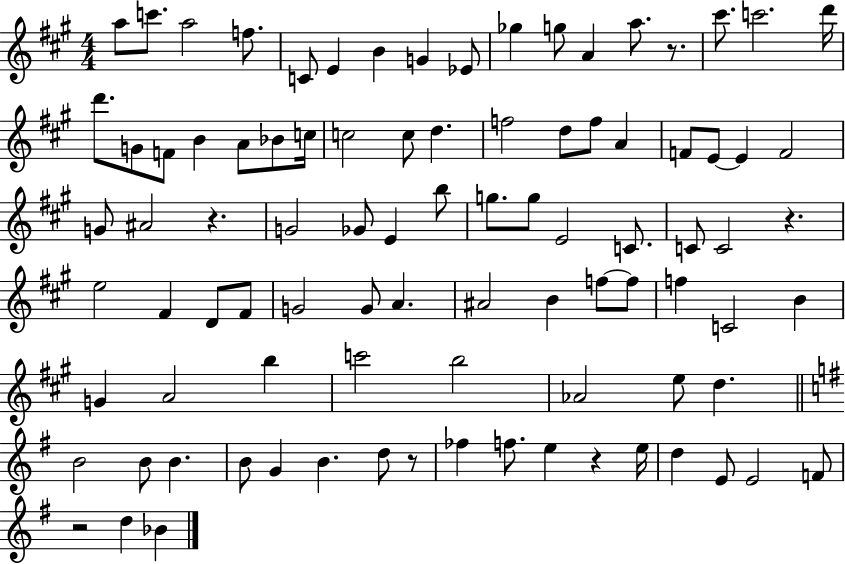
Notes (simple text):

A5/e C6/e. A5/h F5/e. C4/e E4/q B4/q G4/q Eb4/e Gb5/q G5/e A4/q A5/e. R/e. C#6/e. C6/h. D6/s D6/e. G4/e F4/e B4/q A4/e Bb4/e C5/s C5/h C5/e D5/q. F5/h D5/e F5/e A4/q F4/e E4/e E4/q F4/h G4/e A#4/h R/q. G4/h Gb4/e E4/q B5/e G5/e. G5/e E4/h C4/e. C4/e C4/h R/q. E5/h F#4/q D4/e F#4/e G4/h G4/e A4/q. A#4/h B4/q F5/e F5/e F5/q C4/h B4/q G4/q A4/h B5/q C6/h B5/h Ab4/h E5/e D5/q. B4/h B4/e B4/q. B4/e G4/q B4/q. D5/e R/e Fb5/q F5/e. E5/q R/q E5/s D5/q E4/e E4/h F4/e R/h D5/q Bb4/q